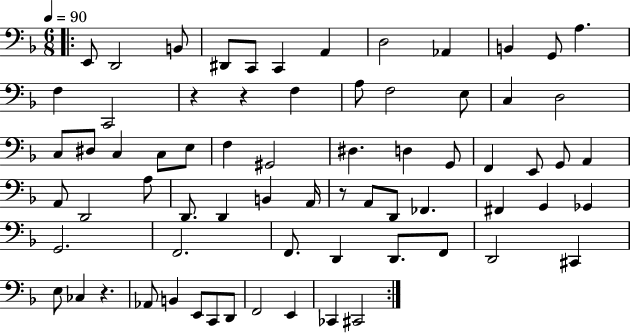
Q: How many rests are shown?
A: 4